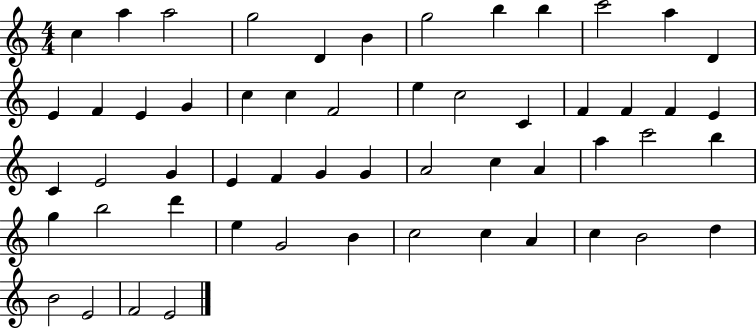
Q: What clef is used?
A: treble